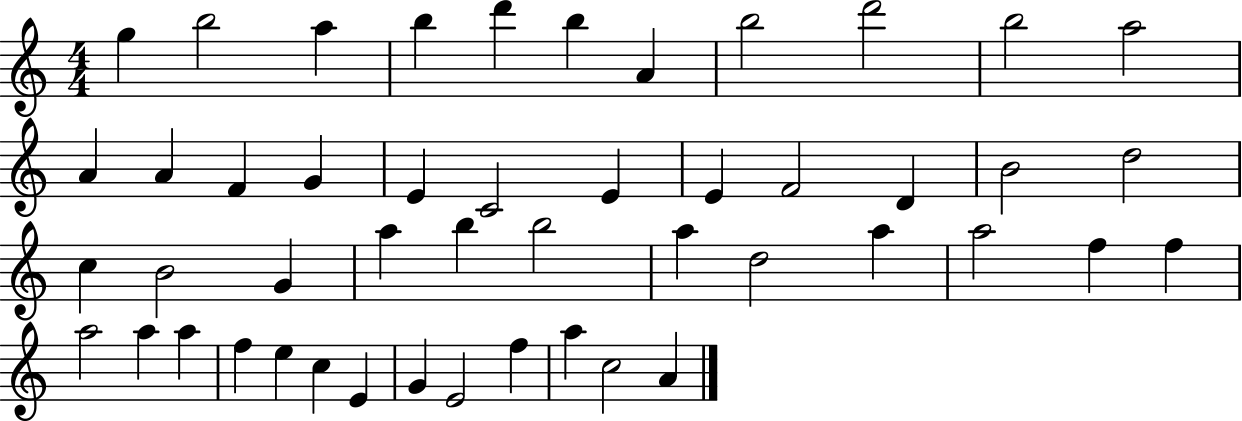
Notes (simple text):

G5/q B5/h A5/q B5/q D6/q B5/q A4/q B5/h D6/h B5/h A5/h A4/q A4/q F4/q G4/q E4/q C4/h E4/q E4/q F4/h D4/q B4/h D5/h C5/q B4/h G4/q A5/q B5/q B5/h A5/q D5/h A5/q A5/h F5/q F5/q A5/h A5/q A5/q F5/q E5/q C5/q E4/q G4/q E4/h F5/q A5/q C5/h A4/q